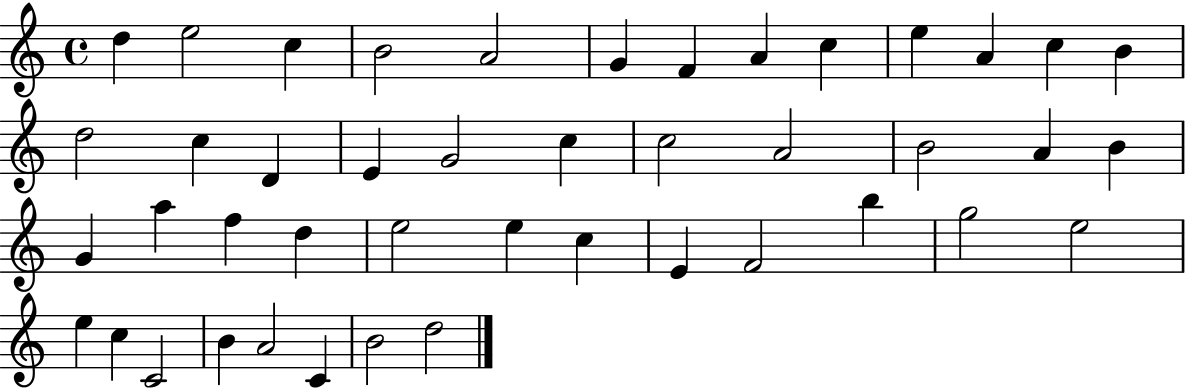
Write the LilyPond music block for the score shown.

{
  \clef treble
  \time 4/4
  \defaultTimeSignature
  \key c \major
  d''4 e''2 c''4 | b'2 a'2 | g'4 f'4 a'4 c''4 | e''4 a'4 c''4 b'4 | \break d''2 c''4 d'4 | e'4 g'2 c''4 | c''2 a'2 | b'2 a'4 b'4 | \break g'4 a''4 f''4 d''4 | e''2 e''4 c''4 | e'4 f'2 b''4 | g''2 e''2 | \break e''4 c''4 c'2 | b'4 a'2 c'4 | b'2 d''2 | \bar "|."
}